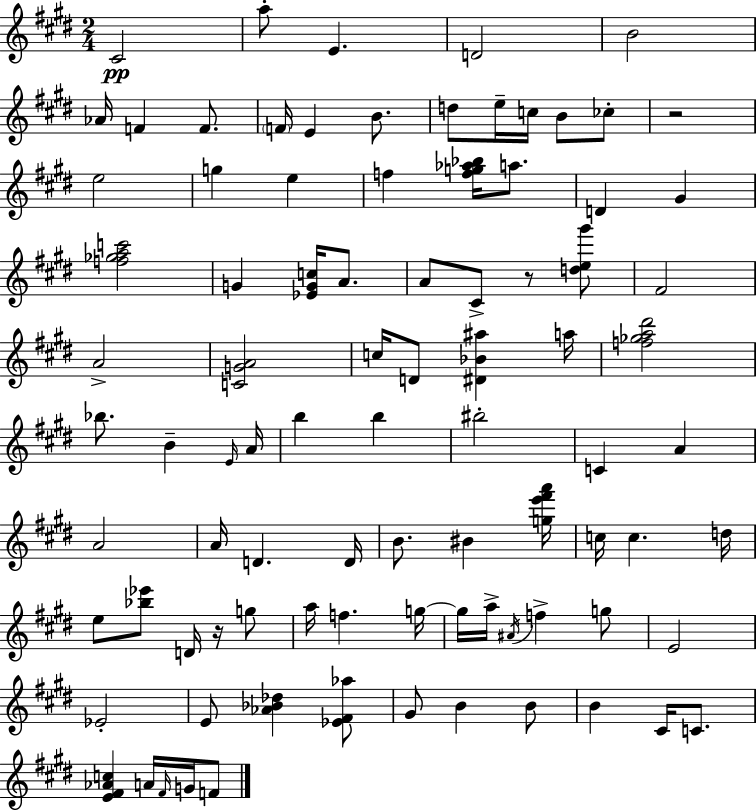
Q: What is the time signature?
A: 2/4